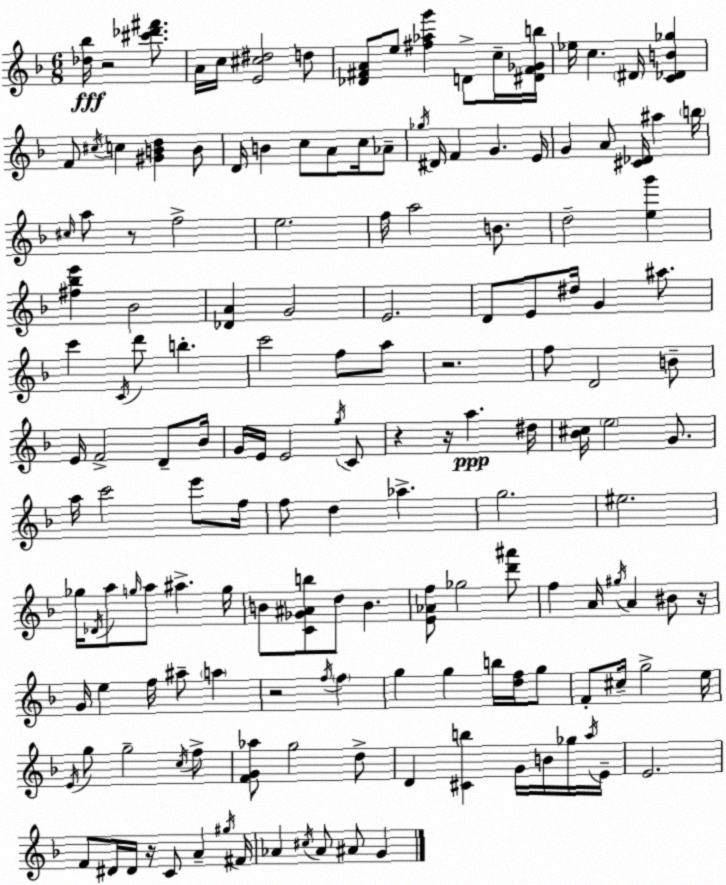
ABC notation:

X:1
T:
M:6/8
L:1/8
K:Dm
!fff![_db]/2 z4 [^c'_d'^f']3/2 | A/2 c/2 [E^c^d]4 =d | [_D^FA] e [^f_ag']2 !accent!=D !tenuto!c/2 [^D^F_G=b]/2 | _e/2 c3 ^D/2 [C_D=B_g]2 |
F {/^c/2} =c2 [^G=Bd]2 =B | D/2 =B2 c A c/2 !tenuto!_A | {/_g/2} ^D/2 F2 =G3 E/2 | G2 A [^C_D]/2 ^a2 =b/2 |
{^c/2} a z !accent!f4 | e6 | f/2 a4 =B3/2 | !tenuto!d4 [eg']2 |
[^fbe']2 B4 | [_DA]2 G4 | E6 | D E ^d/2 G2 ^a3/2 |
c'2 {/C/2} d' .=b3 | c'4 f a | z6 | f D4 !tenuto!=B |
E/2 !accent!F4 !tenuto!D B/2 | G/2 E/2 E4 {/g/2} C | z2 z/2 !ppp!a3 ^d/2 | [B^c]/2 e4 G3/2 |
a/2 c'4 e' f/2 | f d2 !accent!_a3 | g6 | ^e6 |
_g/2 {/_D/2} a {=g/2} a !accent!^a3 =g/2 | =B [C_G^A=b] d =B3 | [E_Af] _g4 [d'^a'] | f2 A/2 {/^g/2} A2 ^B z/2 |
G/2 e2 f/2 !tenuto!^a =a2 | z4 {/f/2} f2 | g2 g2 =b/2 [df]/2 g | .F !tenuto!^c/2 !accent!g4 e/2 |
{/E/2} g !tenuto!g4 {/c/2} !accent!f | [FG_a] g4 !accent!d | D2 [^C=b]2 G/2 =B/2 _g/2 {/a/2} !tenuto!E/2 | E6 |
F ^D/2 ^D/2 z/2 C !tenuto!A2 {/^g/2} ^F/2 | _A2 {/^c/2} _A ^A G2 |]